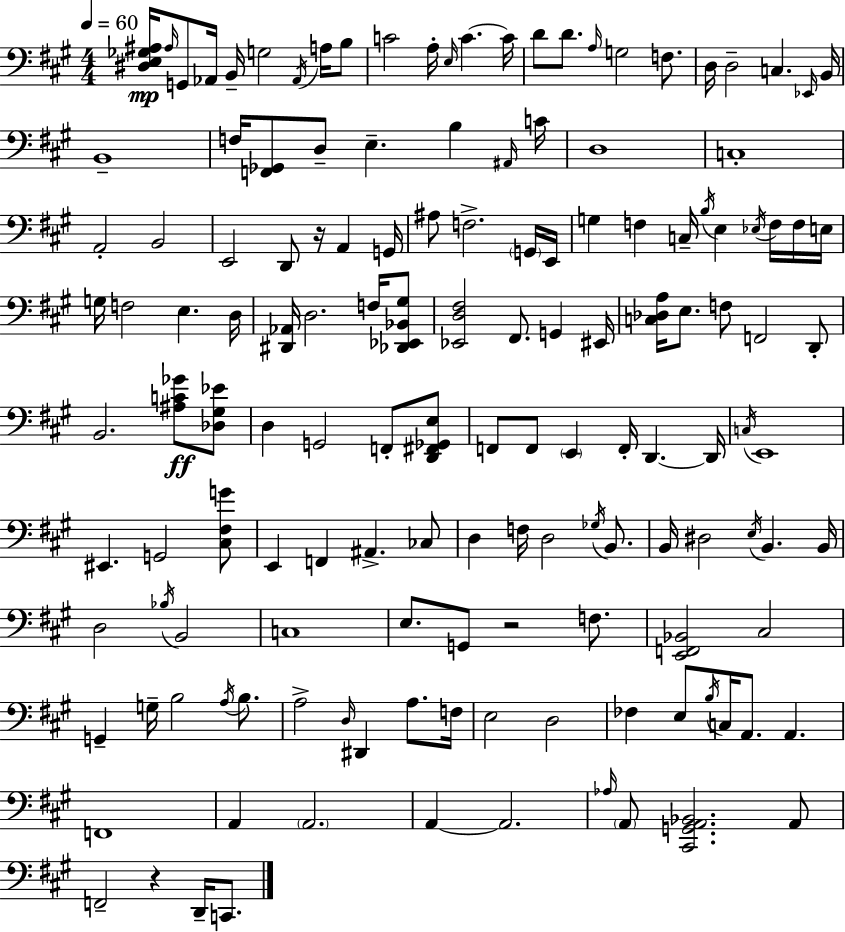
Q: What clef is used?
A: bass